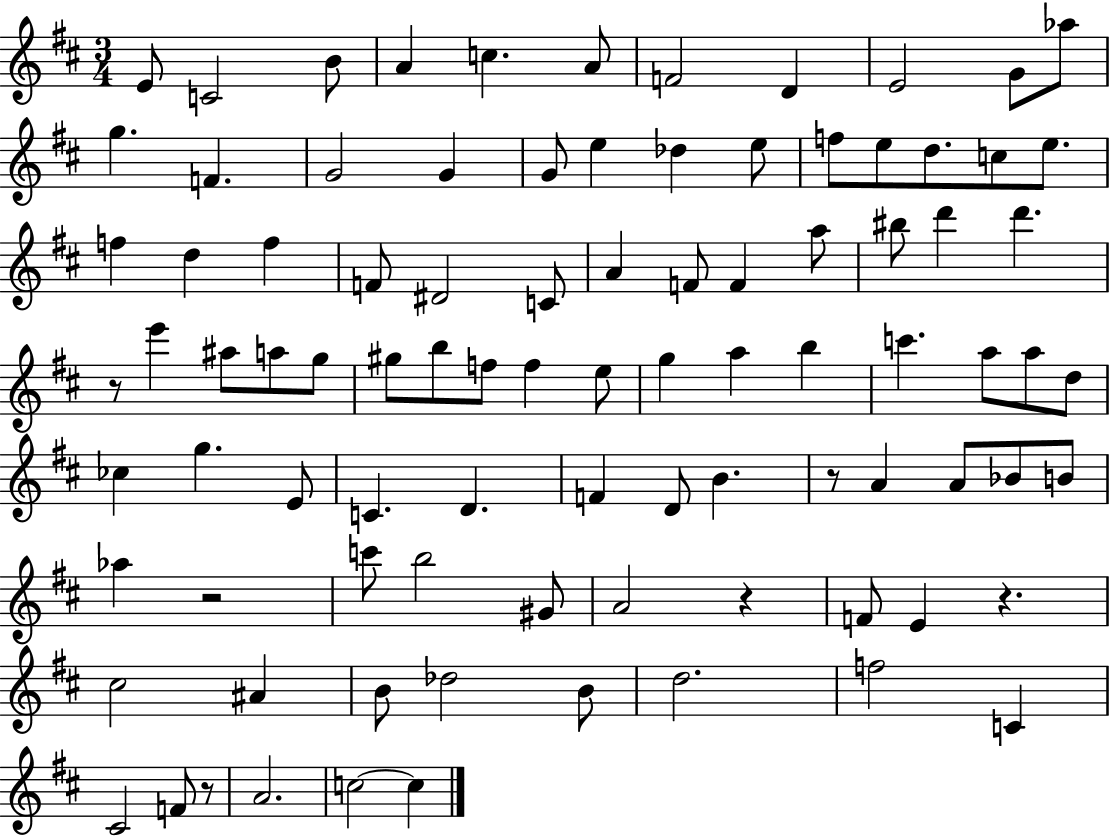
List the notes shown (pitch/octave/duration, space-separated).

E4/e C4/h B4/e A4/q C5/q. A4/e F4/h D4/q E4/h G4/e Ab5/e G5/q. F4/q. G4/h G4/q G4/e E5/q Db5/q E5/e F5/e E5/e D5/e. C5/e E5/e. F5/q D5/q F5/q F4/e D#4/h C4/e A4/q F4/e F4/q A5/e B#5/e D6/q D6/q. R/e E6/q A#5/e A5/e G5/e G#5/e B5/e F5/e F5/q E5/e G5/q A5/q B5/q C6/q. A5/e A5/e D5/e Cb5/q G5/q. E4/e C4/q. D4/q. F4/q D4/e B4/q. R/e A4/q A4/e Bb4/e B4/e Ab5/q R/h C6/e B5/h G#4/e A4/h R/q F4/e E4/q R/q. C#5/h A#4/q B4/e Db5/h B4/e D5/h. F5/h C4/q C#4/h F4/e R/e A4/h. C5/h C5/q